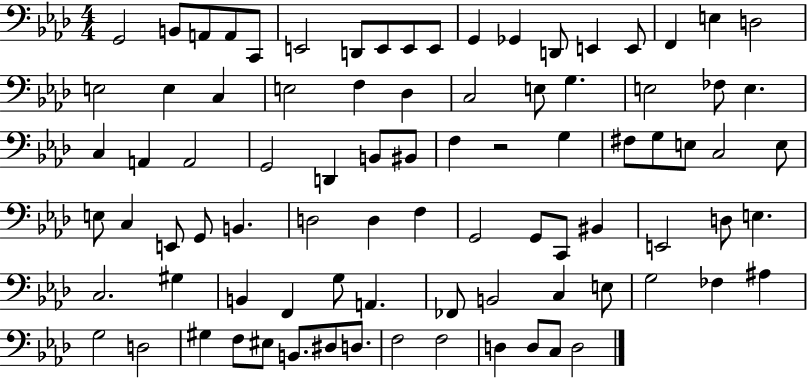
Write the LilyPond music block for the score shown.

{
  \clef bass
  \numericTimeSignature
  \time 4/4
  \key aes \major
  g,2 b,8 a,8 a,8 c,8 | e,2 d,8 e,8 e,8 e,8 | g,4 ges,4 d,8 e,4 e,8 | f,4 e4 d2 | \break e2 e4 c4 | e2 f4 des4 | c2 e8 g4. | e2 fes8 e4. | \break c4 a,4 a,2 | g,2 d,4 b,8 bis,8 | f4 r2 g4 | fis8 g8 e8 c2 e8 | \break e8 c4 e,8 g,8 b,4. | d2 d4 f4 | g,2 g,8 c,8 bis,4 | e,2 d8 e4. | \break c2. gis4 | b,4 f,4 g8 a,4. | fes,8 b,2 c4 e8 | g2 fes4 ais4 | \break g2 d2 | gis4 f8 eis8 b,8. dis8 d8. | f2 f2 | d4 d8 c8 d2 | \break \bar "|."
}